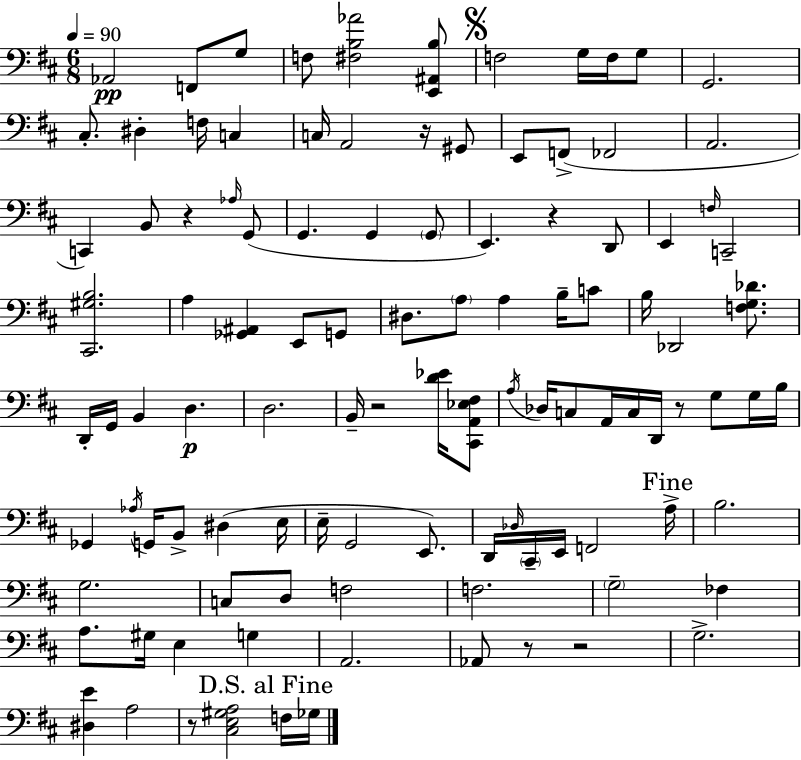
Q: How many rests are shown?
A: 8